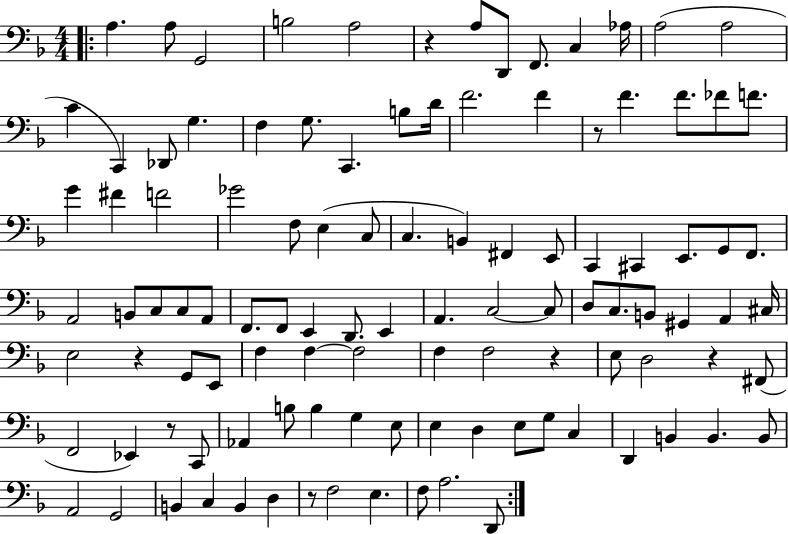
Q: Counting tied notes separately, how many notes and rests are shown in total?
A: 108